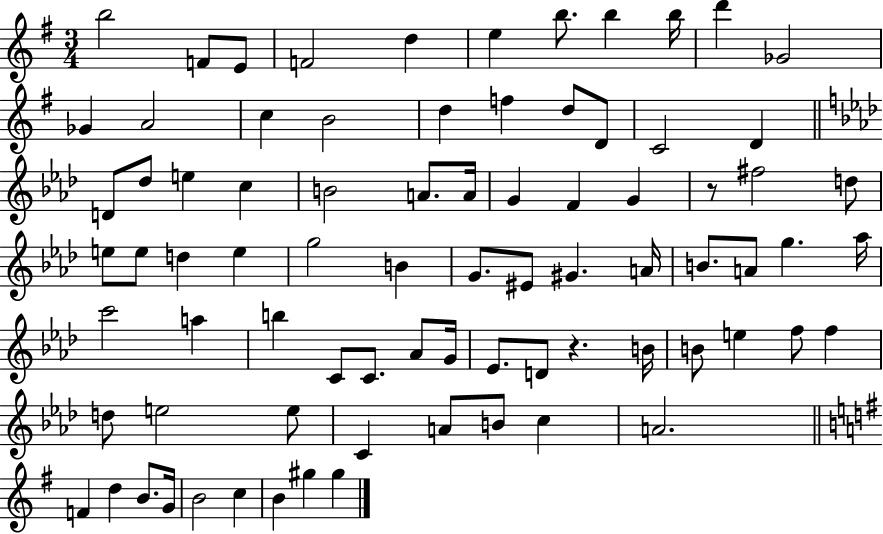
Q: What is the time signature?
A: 3/4